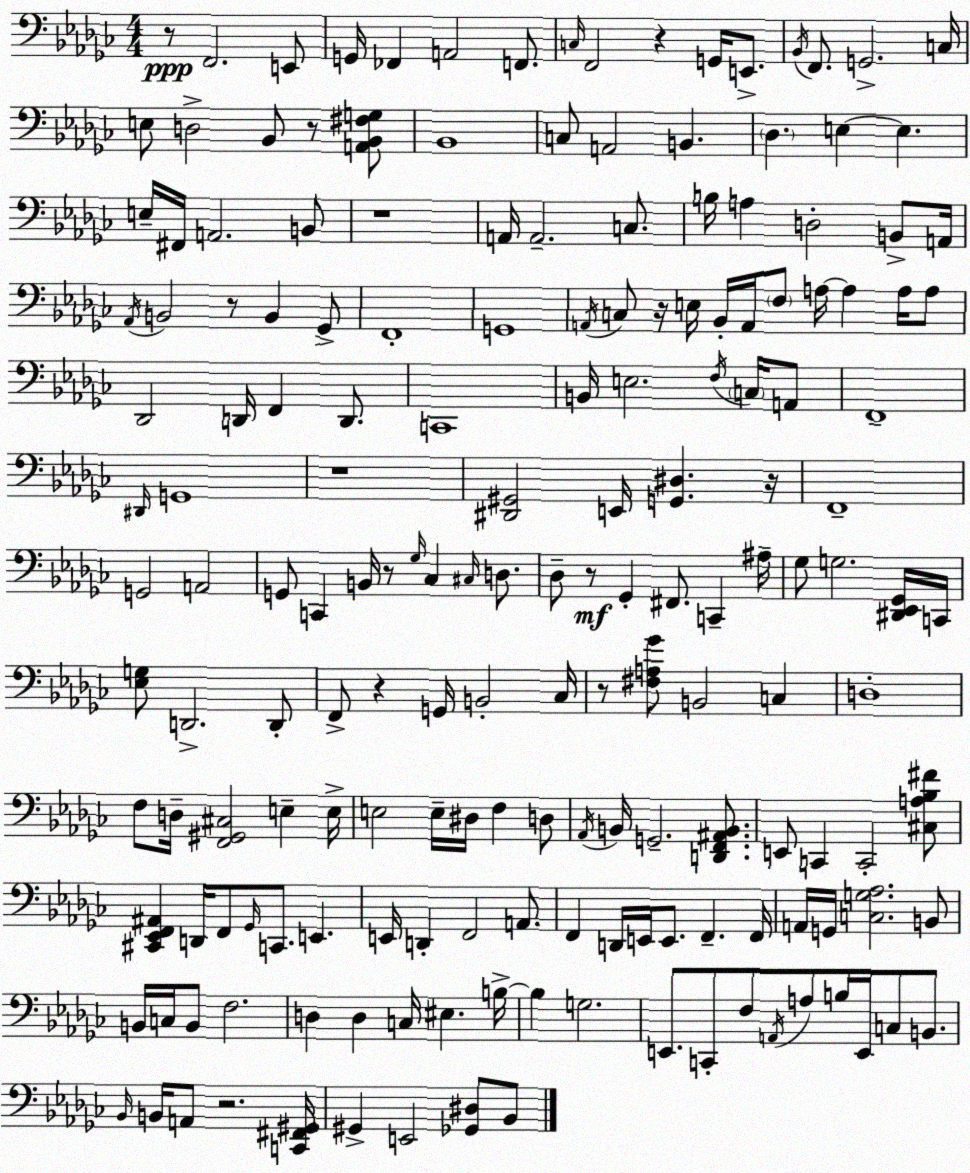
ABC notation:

X:1
T:
M:4/4
L:1/8
K:Ebm clef=bass
!ppp!z F,,6 =E,, | =G,,/2 _F,,2 =A,,4 =F,,3/2 | {=C,/2} F,,4 z2 =G,,/2 !accent!=E,,3/2 | {/B,,/2} F,,3/2 !accent!=G,,6 =C,/2 |
=E, !accent!=D,4 B,, z [=A,,B,,^F,=G,] | B,,8 | =C, =A,,4 =B,,3 | D,3 =E,2- =E,3 |
!tenuto!=E,/2 ^F,,/2 =A,,6 =B,, | z8 | =A,,/2 !tenuto!=A,,6 =C,3/2 | =B,/2 =A,2 .=D,4 !accent!=B,, =A,,/2 |
{/A,,/2} =B,,4 z =B,,2 !accent!G,, | .F,,8 | =G,,8 | {/=A,,/2} =C, z/2 =E,/2 .B,,/2 =A,,/2 F, =A,/2- =A,2 =A,/2 =A, |
D,,4 =D,,/2 F,,2 =D,,3/2 | =C,,8 | =B,,/2 =E,6 {/F,/2} =C,/2 =A,, | !tenuto!F,,8 |
{^D,,/2} =G,,8 | z8 | [^D,,^G,,]4 =E,,/2 [=G,,^D,]3 z/2 | !tenuto!F,,8 |
=G,,4 =A,,4 | =G,, =C,,2 =B,,/2 z {_G,/2} _C,2 {^C,/2} =D,3/2 | !tenuto!D, !mf!z .G,,2 ^F,,3/2 !tenuto!=C,,2 !tenuto!^A,/2 | G, =G,6 [^D,,E,,_G,,]/2 =C,,/2 |
[E,=G,] !accent!=D,,6 .=D,, | !accent!F,, z2 =G,,/2 .=B,,4 C,/2 | z [^F,=A,G] =B,,4 =C,2 | .=D,8 |
F, !tenuto!=D,/2 [F,,^G,,^C,]4 !tenuto!=E,2 !accent!=E,/2 | =E,4 !tenuto!=E,/2 ^D,/2 F,2 =D, | {/A,,/2} =B,,/2 !tenuto!=G,,6 [=D,,F,,^A,,=B,,]3/2 | =E,, =C,,2 .=C,,4 [^C,=A,B,^F] |
[^C,,E,,F,,^A,,]2 =D,,/2 F,, {G,,/2} =C,,3/2 =E,,3 | =E,,/2 .=D,,2 F,,4 =A,,3/2 | F,,2 =D,,/2 =E,,/2 =E,,3/2 !tenuto!F,,3 F,,/2 | =A,,/2 =G,,/2 [=C,=G,_A,]6 =B,, |
=B,,/2 =C,/2 =B,, F,6 | =D,2 =D,2 =C,/2 ^E,3 !accent!=B,/2- | =B,2 =G,6 | =E,,3/2 .=C,, F, {/=A,,/2} =A, =B,/2 =E,,/2 =C, =B,,3/2 |
{B,,/2} =B,,/2 =A,, z6 [=C,,^F,,^G,,]/2 | !accent!^G,,2 =E,,4 [_G,,^D,] B,, |]